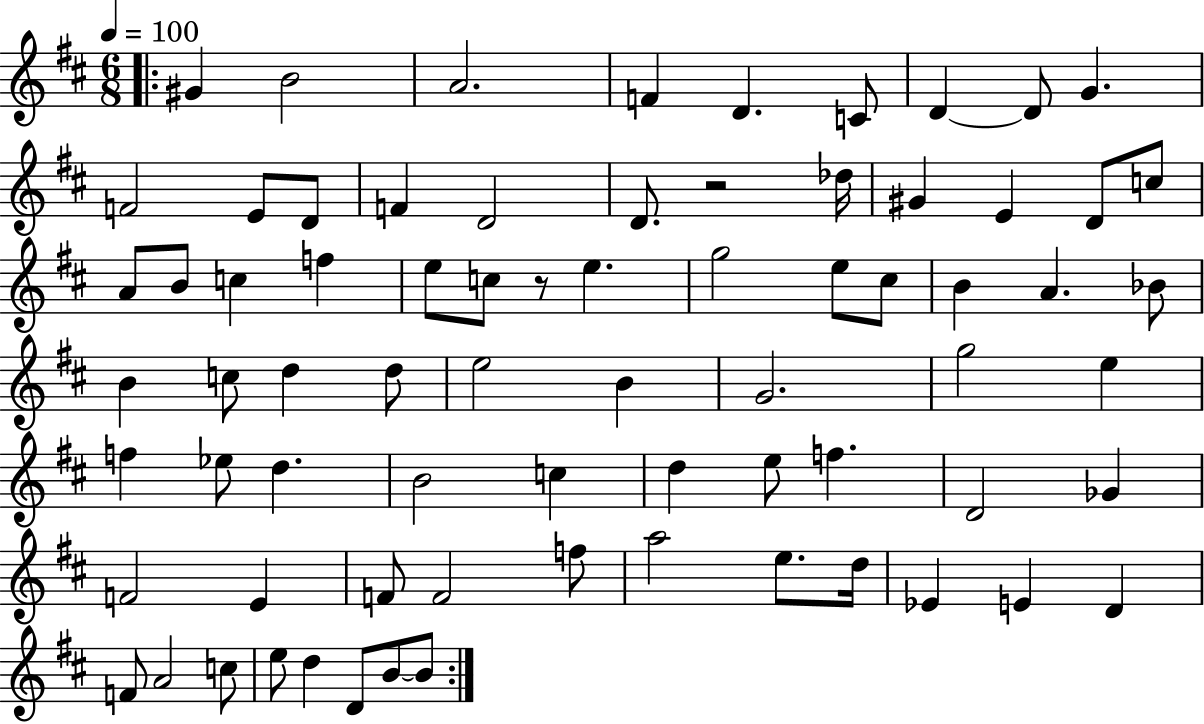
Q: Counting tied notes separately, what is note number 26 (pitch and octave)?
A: C5